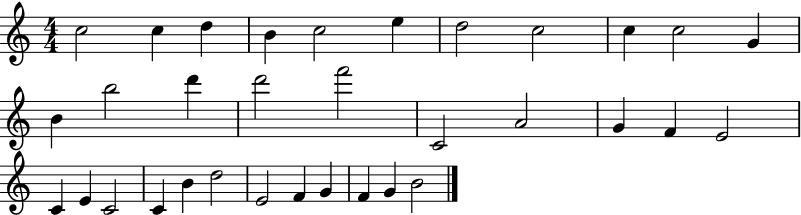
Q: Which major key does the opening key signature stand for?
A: C major